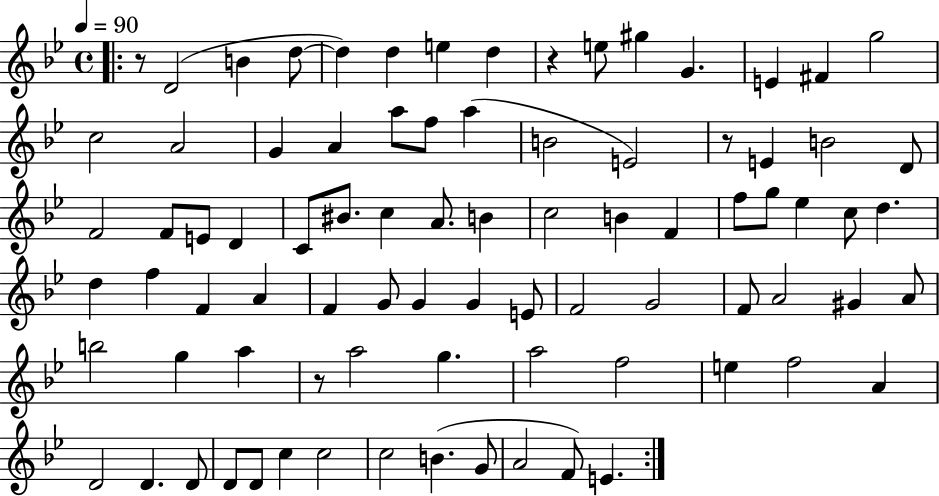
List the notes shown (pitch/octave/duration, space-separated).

R/e D4/h B4/q D5/e D5/q D5/q E5/q D5/q R/q E5/e G#5/q G4/q. E4/q F#4/q G5/h C5/h A4/h G4/q A4/q A5/e F5/e A5/q B4/h E4/h R/e E4/q B4/h D4/e F4/h F4/e E4/e D4/q C4/e B#4/e. C5/q A4/e. B4/q C5/h B4/q F4/q F5/e G5/e Eb5/q C5/e D5/q. D5/q F5/q F4/q A4/q F4/q G4/e G4/q G4/q E4/e F4/h G4/h F4/e A4/h G#4/q A4/e B5/h G5/q A5/q R/e A5/h G5/q. A5/h F5/h E5/q F5/h A4/q D4/h D4/q. D4/e D4/e D4/e C5/q C5/h C5/h B4/q. G4/e A4/h F4/e E4/q.